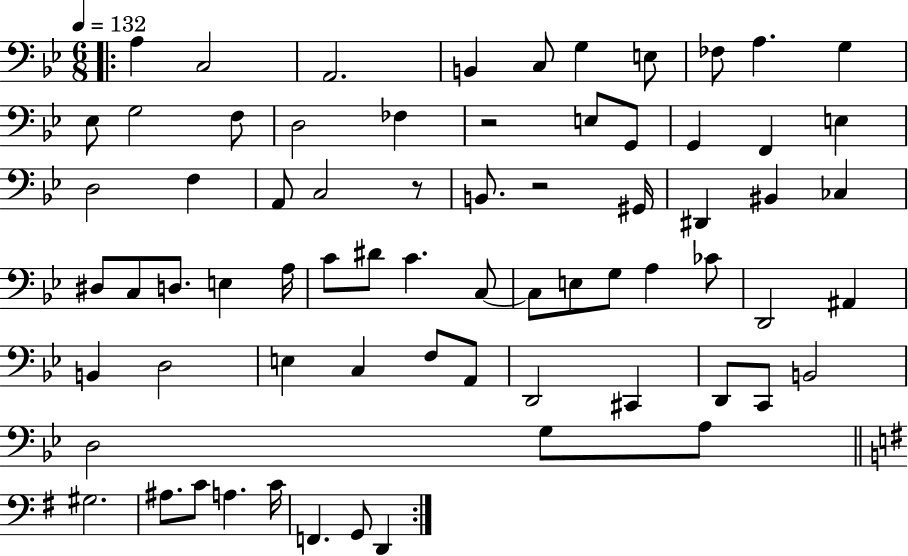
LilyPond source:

{
  \clef bass
  \numericTimeSignature
  \time 6/8
  \key bes \major
  \tempo 4 = 132
  \repeat volta 2 { \bar ".|:" a4 c2 | a,2. | b,4 c8 g4 e8 | fes8 a4. g4 | \break ees8 g2 f8 | d2 fes4 | r2 e8 g,8 | g,4 f,4 e4 | \break d2 f4 | a,8 c2 r8 | b,8. r2 gis,16 | dis,4 bis,4 ces4 | \break dis8 c8 d8. e4 a16 | c'8 dis'8 c'4. c8~ | c8 e8 g8 a4 ces'8 | d,2 ais,4 | \break b,4 d2 | e4 c4 f8 a,8 | d,2 cis,4 | d,8 c,8 b,2 | \break d2 g8 a8 | \bar "||" \break \key e \minor gis2. | ais8. c'8 a4. c'16 | f,4. g,8 d,4 | }
}